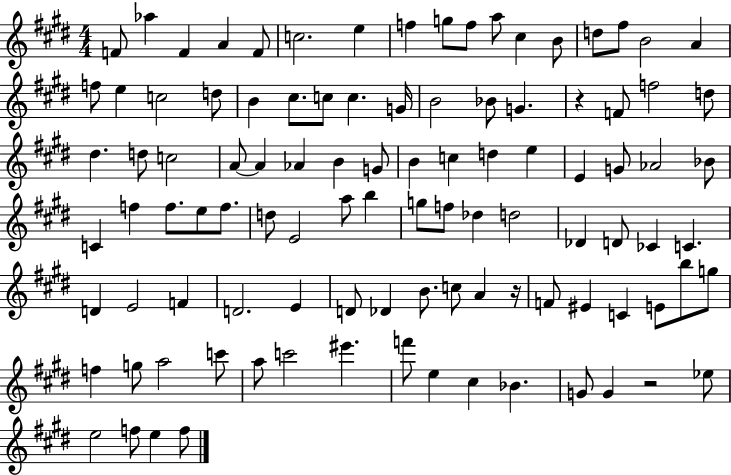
X:1
T:
M:4/4
L:1/8
K:E
=F _a2 =F2 =A2 =F | =c6 e2 | =f2 =g =f a c2 B | =d f B4 A2 |
=f e2 =c4 =d | B2 c3/2 =c =c3 =G/2 | B4 _B =G3 | z2 =F =f4 =d |
d3 =d =c4 | A- A2 _A2 B2 =G | B2 =c2 =d2 e2 | E2 =G _A4 _B |
=C2 =f2 =f3/2 e =f3/2 | =d E4 a b2 | =g =f _d2 =d4 | _D2 =D _C2 =C3 |
=D2 E4 =F2 | =D6 E2 | =D _D2 B3/2 =c A2 z/2 | =F ^E2 =C2 =E b =g |
=f2 =g a4 =c' | a =c'4 ^e'3 | =f' e2 c2 _B3 | =G =G2 z4 _e |
e4 =f e2 =f |]